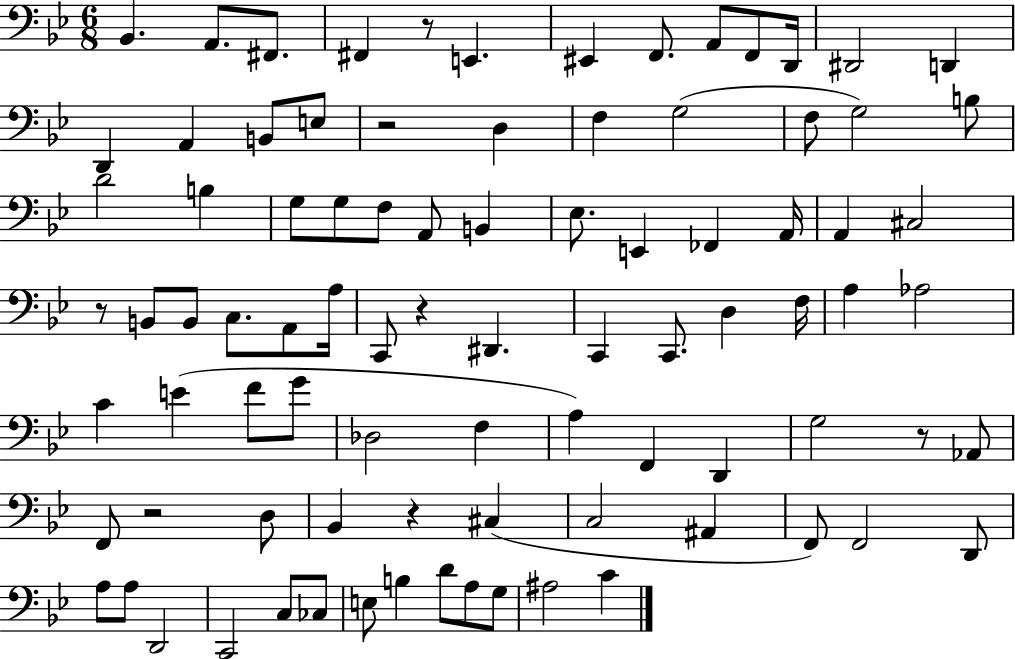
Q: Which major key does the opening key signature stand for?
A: Bb major